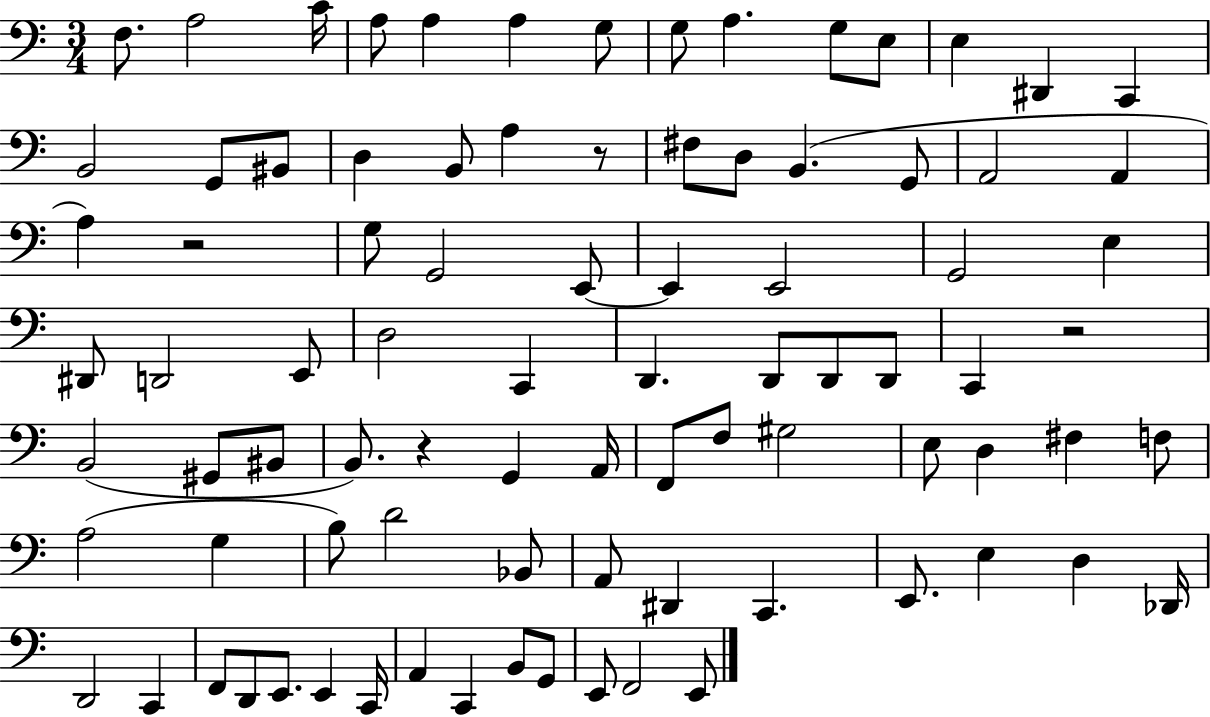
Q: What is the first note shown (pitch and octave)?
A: F3